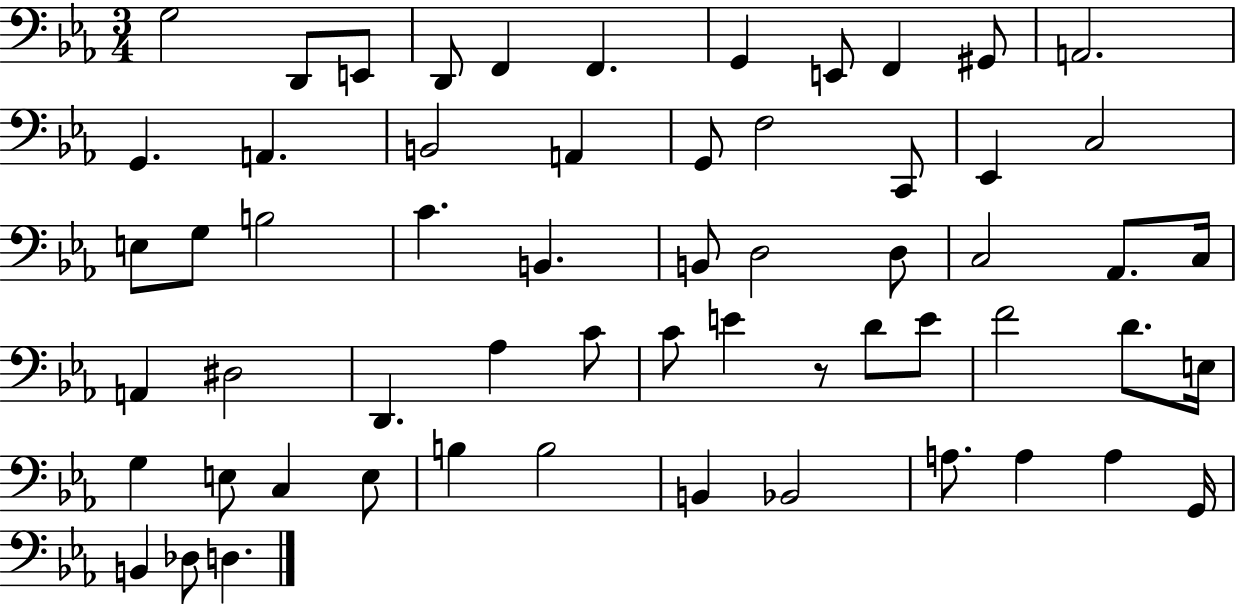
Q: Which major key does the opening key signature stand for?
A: Eb major